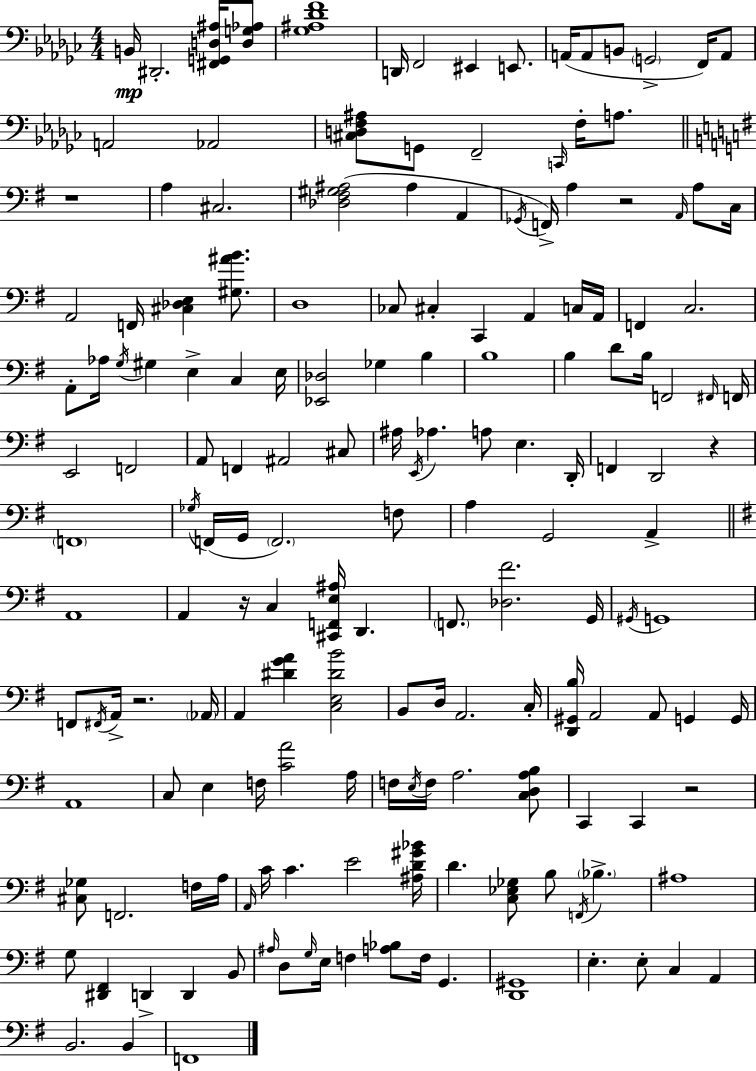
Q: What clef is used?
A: bass